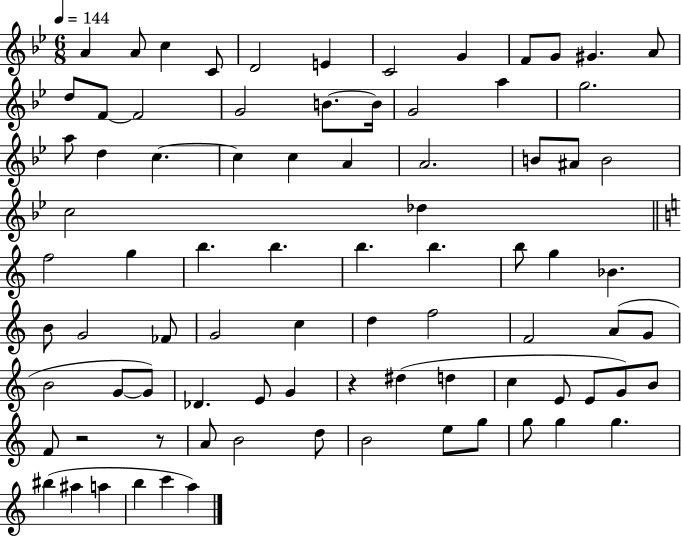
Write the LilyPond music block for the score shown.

{
  \clef treble
  \numericTimeSignature
  \time 6/8
  \key bes \major
  \tempo 4 = 144
  a'4 a'8 c''4 c'8 | d'2 e'4 | c'2 g'4 | f'8 g'8 gis'4. a'8 | \break d''8 f'8~ f'2 | g'2 b'8.~ b'16 | g'2 a''4 | g''2. | \break a''8 d''4 c''4.~ | c''4 c''4 a'4 | a'2. | b'8 ais'8 b'2 | \break c''2 des''4 | \bar "||" \break \key c \major f''2 g''4 | b''4. b''4. | b''4. b''4. | b''8 g''4 bes'4. | \break b'8 g'2 fes'8 | g'2 c''4 | d''4 f''2 | f'2 a'8( g'8 | \break b'2 g'8~ g'8) | des'4. e'8 g'4 | r4 dis''4( d''4 | c''4 e'8 e'8 g'8) b'8 | \break f'8 r2 r8 | a'8 b'2 d''8 | b'2 e''8 g''8 | g''8 g''4 g''4. | \break bis''4( ais''4 a''4 | b''4 c'''4 a''4) | \bar "|."
}